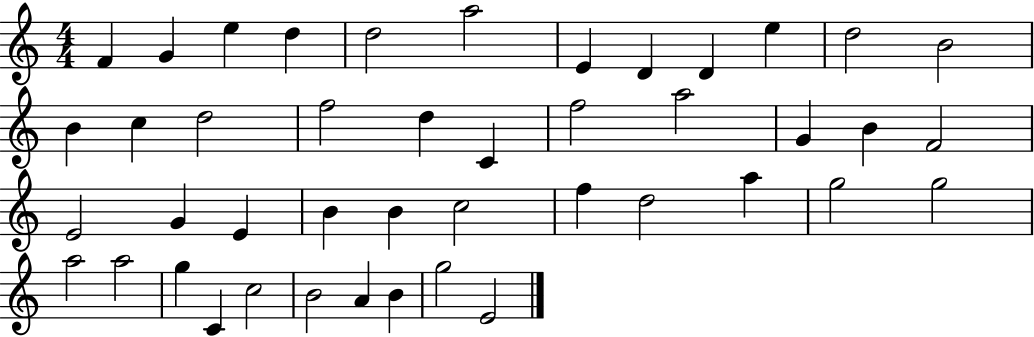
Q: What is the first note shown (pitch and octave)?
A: F4